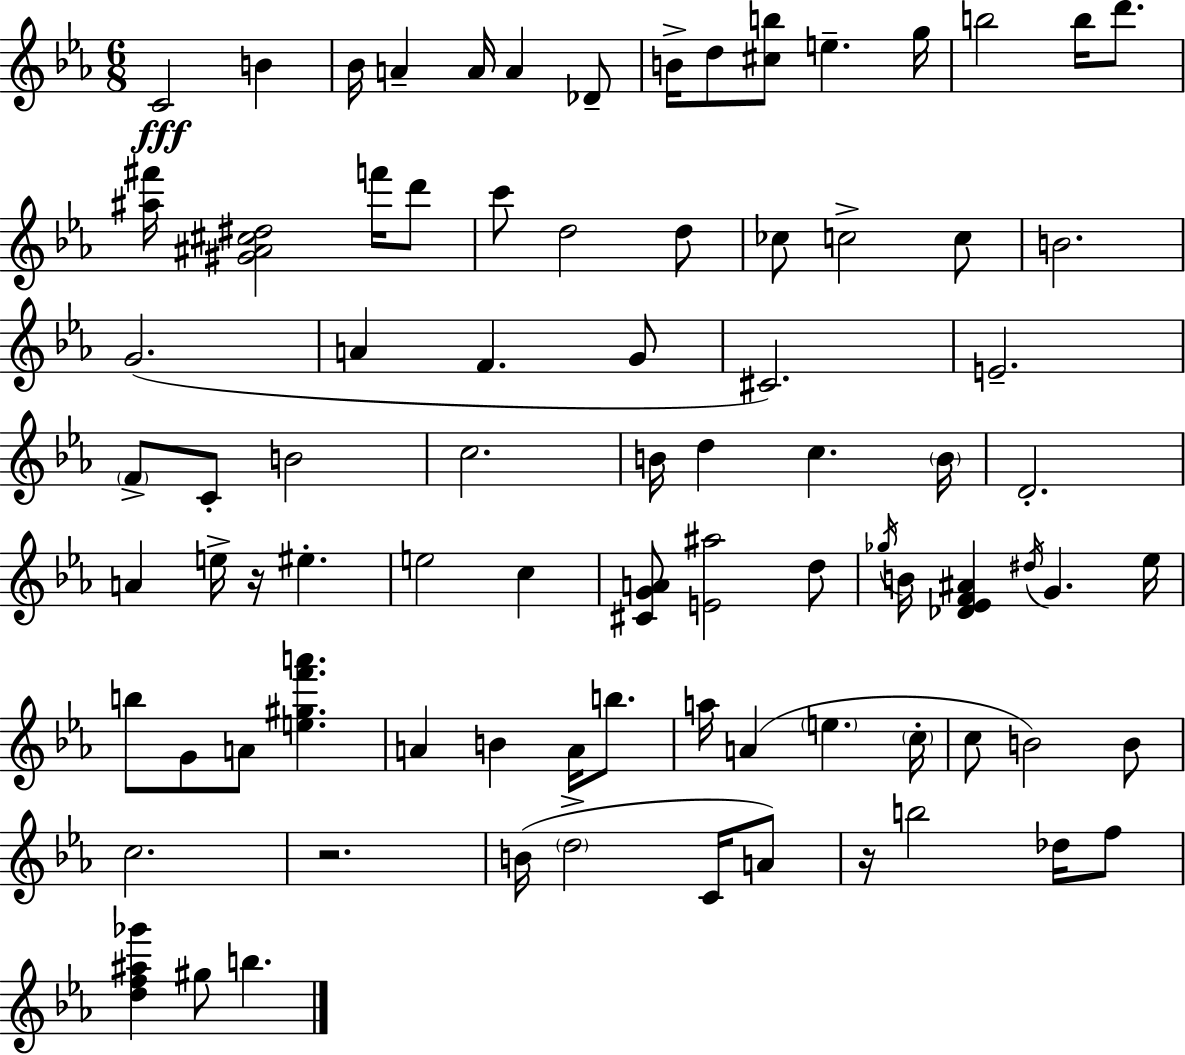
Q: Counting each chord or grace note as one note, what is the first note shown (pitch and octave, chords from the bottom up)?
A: C4